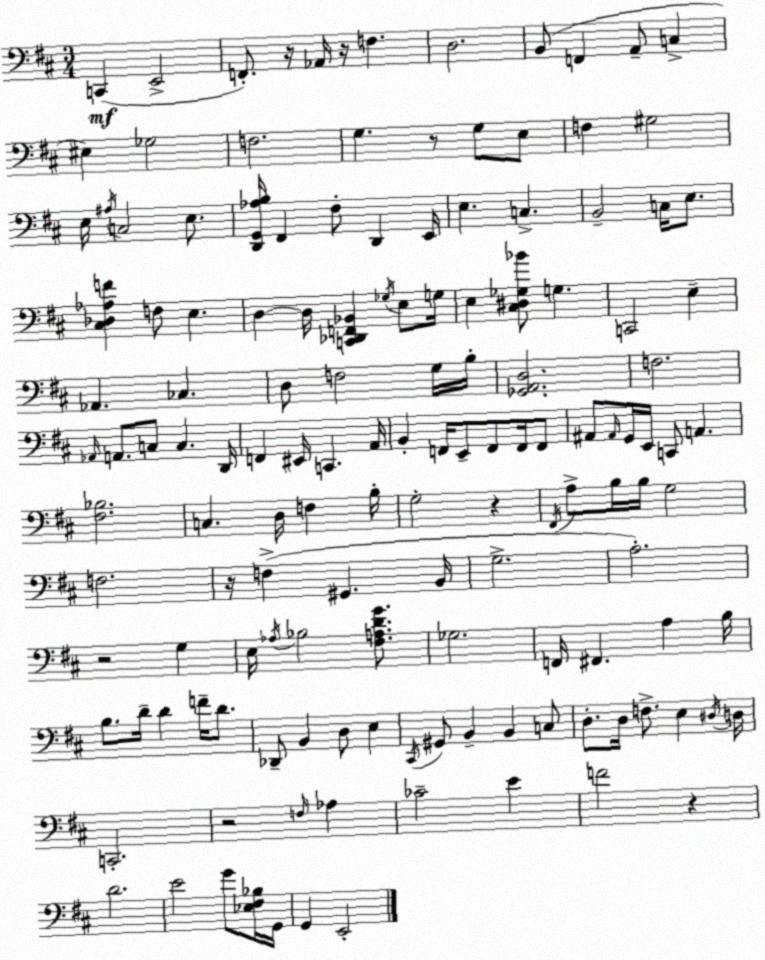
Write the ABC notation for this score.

X:1
T:
M:3/4
L:1/8
K:D clef=bass
(!mf!=C,,2 !accent!E,,4 | .=F,,3/2) z/2 _A,,/2 z/2 =F,3 | D,6 | (B,, =F,,2 !tenuto!A,, !accent!=C,2 |
^E,2) _G,4 | =F,6 | G,3 z G, E, | =F,2 ^G,4 |
E,/2 {/^A,/2} =C,4 E,3/2 | [D,,G,,_A,B,]/2 F,,2 .F, D,,2 E,,/2 | E,3 !accent!=C,3 | !tenuto!B,,4 =C,/2 E,3/2 |
[C,_D,_A,=F]2 =F, E,3 | D,2- D,/2 [=C,,_D,,=F,,_B,,]2 {/_G,/2} E, =G,/2 | E,2 [C,^D,_G,_B] =G,3 | =C,,4 !tenuto!E,2 |
_A,,3 _C,3 | D, =F,4 G,/2 .B,/2 | [_G,,A,,D,]6 | =F,6 |
{_A,,/2} =A,,3/2 =C, =C,3 D,,/2 | =F,,2 ^E,,/2 =C,,3 A,,/2 | .B,,2 =F,,/2 !tenuto!E,, =F,, =F,,/2 =F,, | ^A,, {^A,,/2} G,,/2 E,,/2 =C,, =A,,3 |
[F,_B,]6 | =C,3 D,/2 =F,2 .B,/2 | .G,4 z2 | {/F,,/2} !accent!A, B,/2 B,/2 G,4 |
=F,6 | z/2 (!accent!=F,2 ^G,,3 B,,/2 | !accent!G,6 | .A,6) |
z4 G,2 | E,/2 {/_A,/2} _B,4 [F,=A,DG]3/2 | _G,6 | =F,,/2 ^F,,3 A,2 B,/2 |
B,3/2 !tenuto!D/2 D2 !tenuto!=F/2 D3/2 | !tenuto!_D,, B,,2 =D, E,2 | {/C,,/2} ^G,, !tenuto!B,,2 B,,2 =C, | .D,3/2 D,/2 !accent!=F,3/2 E,2 {/^D,/2} =D,/2 |
.=C,,6 | z4 {=F,/2} _A,2 | !tenuto!_C4 E2 | =F4 z2 |
D6 | E4 G [_E,F,_B,]/2 G,,/2 | G,,2 .E,,4 |]